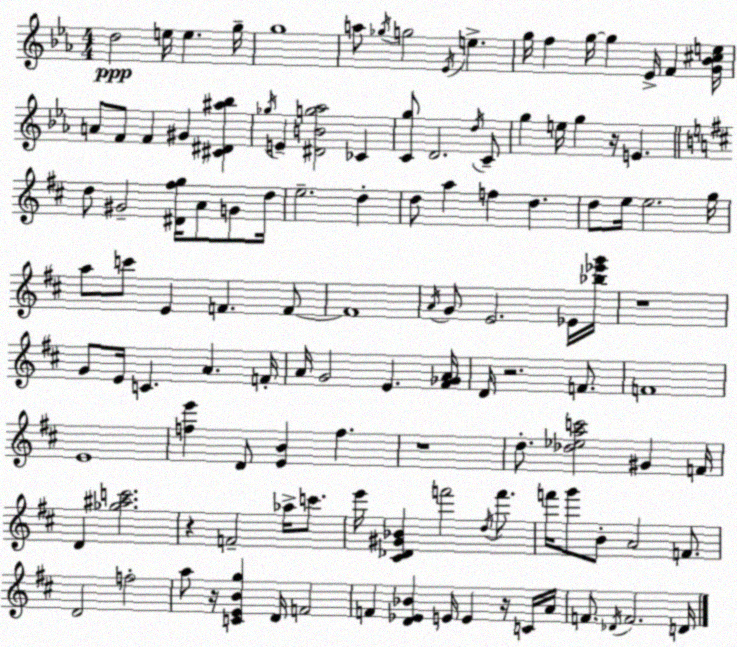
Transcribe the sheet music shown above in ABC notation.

X:1
T:
M:4/4
L:1/8
K:Cm
!ppp!d4 =e/2 =e3 !tenuto!g/2 | g8 | =a {/_g/2} =g4 {/E/2} !accent!=e3 | g/2 f2 g/2- g2 !accent!E/2 F2 [GB^c=e]/2 |
=A F F2 ^G2 [^C^D^ab]2 | {/_g/2} !tenuto!=E2 [^D=B=ga]4 _C2 | [Cg] D6 {/d/2} !tenuto!C | g2 =e/2 g2 z/2 =E3 ||
K:D
d !tenuto!^G4 [^Df=g]/2 A =G =d/2 | !tenuto!e6 .d2 | d a2 =f2 d3 | d e/2 e6 g/2 |
a =c' E2 =F3 =F- | =F8 | {/A/2} G E6 _E/2 [_b_e'g']/2 | z8 |
G E/2 =C3 A3 .=F/2 | A/2 G4 E3 [F_GA]/2 | D/2 z6 =F3/2 | =F8 |
E8 | [=fe']2 D [EB]2 =f3 | z8 | .d3/2 [_d_ea=c']4 ^G2 =F/2 |
D2 [_g^a=c']6 | z2 !tenuto!=F4 !accent!_a/2 =c'3/2 | e'/2 [C_D^G_B]2 =f'4 {/=d/2} =f'3/2 | =f'/2 g' .B A4 =F3/2 |
D4 .=f4 | a z/2 [=CEBg]2 D/2 =F4 | =F2 [D_E_B]2 =E/2 =E2 z/2 =C/2 A/2 | =F3/2 {/_D/2} =F6 =D/2 |]